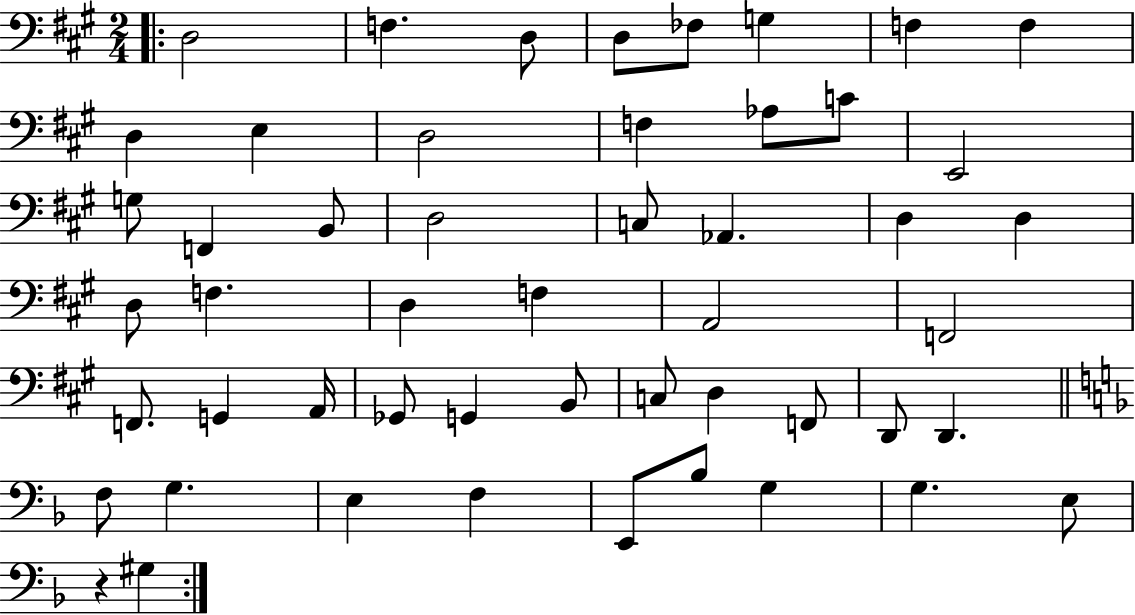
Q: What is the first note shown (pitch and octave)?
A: D3